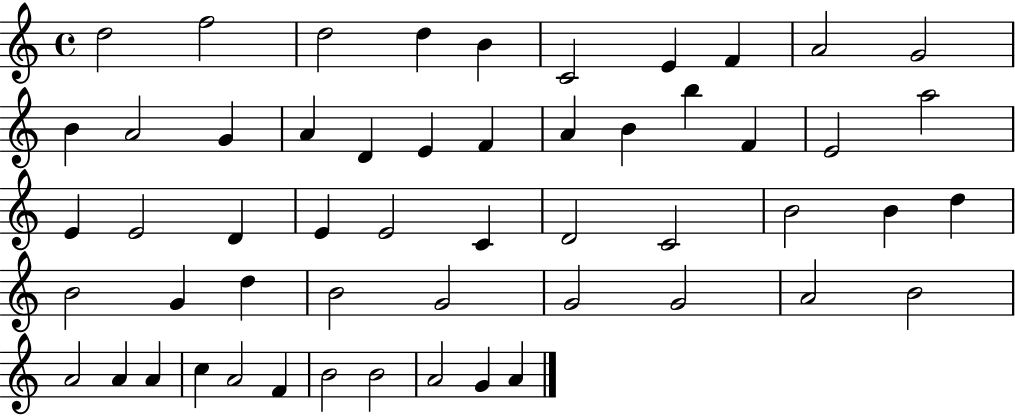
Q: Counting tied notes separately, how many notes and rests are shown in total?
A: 54